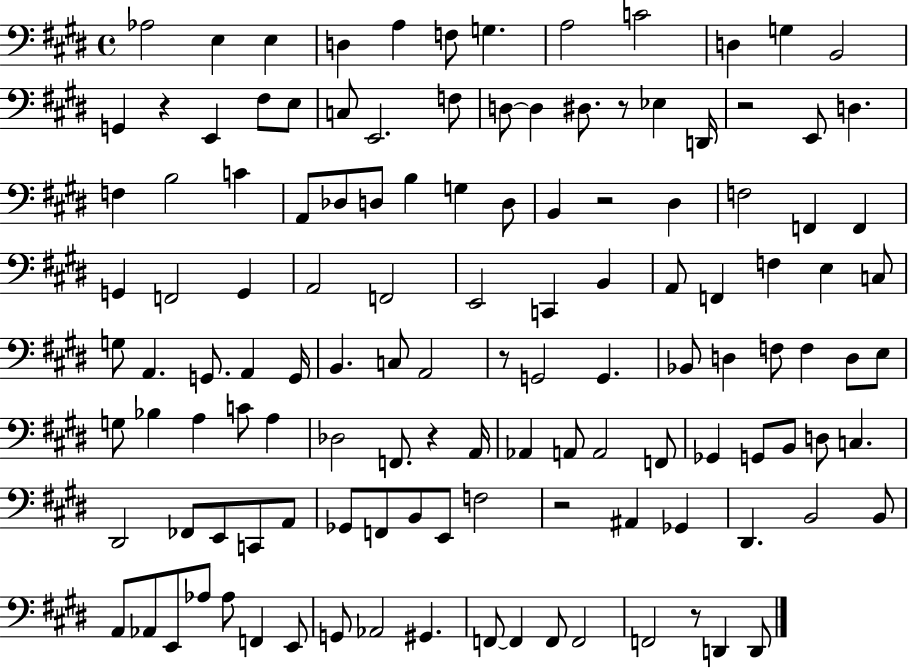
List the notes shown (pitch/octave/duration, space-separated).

Ab3/h E3/q E3/q D3/q A3/q F3/e G3/q. A3/h C4/h D3/q G3/q B2/h G2/q R/q E2/q F#3/e E3/e C3/e E2/h. F3/e D3/e D3/q D#3/e. R/e Eb3/q D2/s R/h E2/e D3/q. F3/q B3/h C4/q A2/e Db3/e D3/e B3/q G3/q D3/e B2/q R/h D#3/q F3/h F2/q F2/q G2/q F2/h G2/q A2/h F2/h E2/h C2/q B2/q A2/e F2/q F3/q E3/q C3/e G3/e A2/q. G2/e. A2/q G2/s B2/q. C3/e A2/h R/e G2/h G2/q. Bb2/e D3/q F3/e F3/q D3/e E3/e G3/e Bb3/q A3/q C4/e A3/q Db3/h F2/e. R/q A2/s Ab2/q A2/e A2/h F2/e Gb2/q G2/e B2/e D3/e C3/q. D#2/h Fb2/e E2/e C2/e A2/e Gb2/e F2/e B2/e E2/e F3/h R/h A#2/q Gb2/q D#2/q. B2/h B2/e A2/e Ab2/e E2/e Ab3/e Ab3/e F2/q E2/e G2/e Ab2/h G#2/q. F2/e F2/q F2/e F2/h F2/h R/e D2/q D2/e